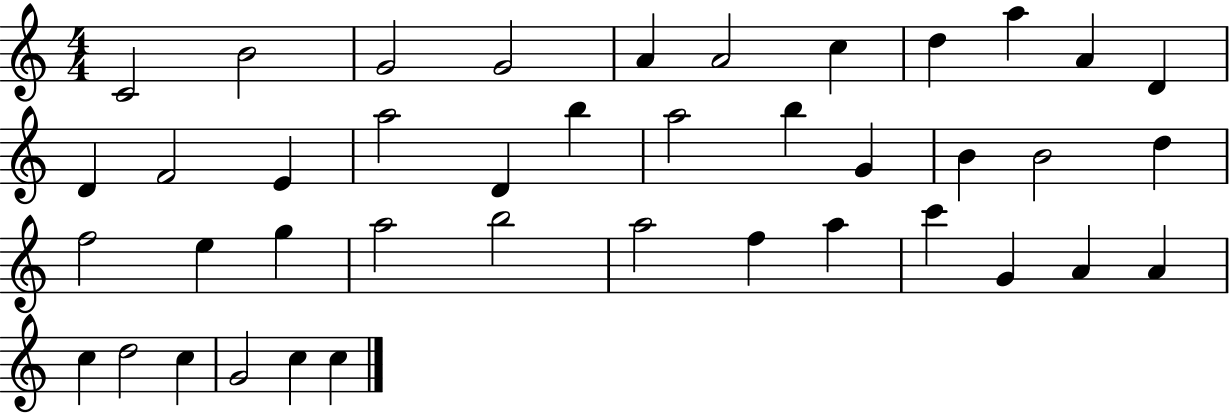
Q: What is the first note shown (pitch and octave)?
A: C4